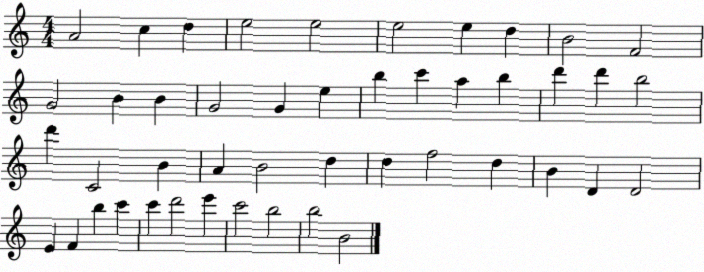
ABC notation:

X:1
T:
M:4/4
L:1/8
K:C
A4 c2 d2 | e4 e4 | e4 e2 d2 | B4 F4 |
G4 B2 B2 | G4 G2 e2 | b2 c'2 a2 b2 | d'2 d'2 b4 |
d'2 C4 B2 | A2 B4 d2 | d2 f4 d2 | B2 D2 D4 |
E2 F2 b2 c'2 | c'2 d'4 e'2 | c'4 b4 | b4 B4 |]